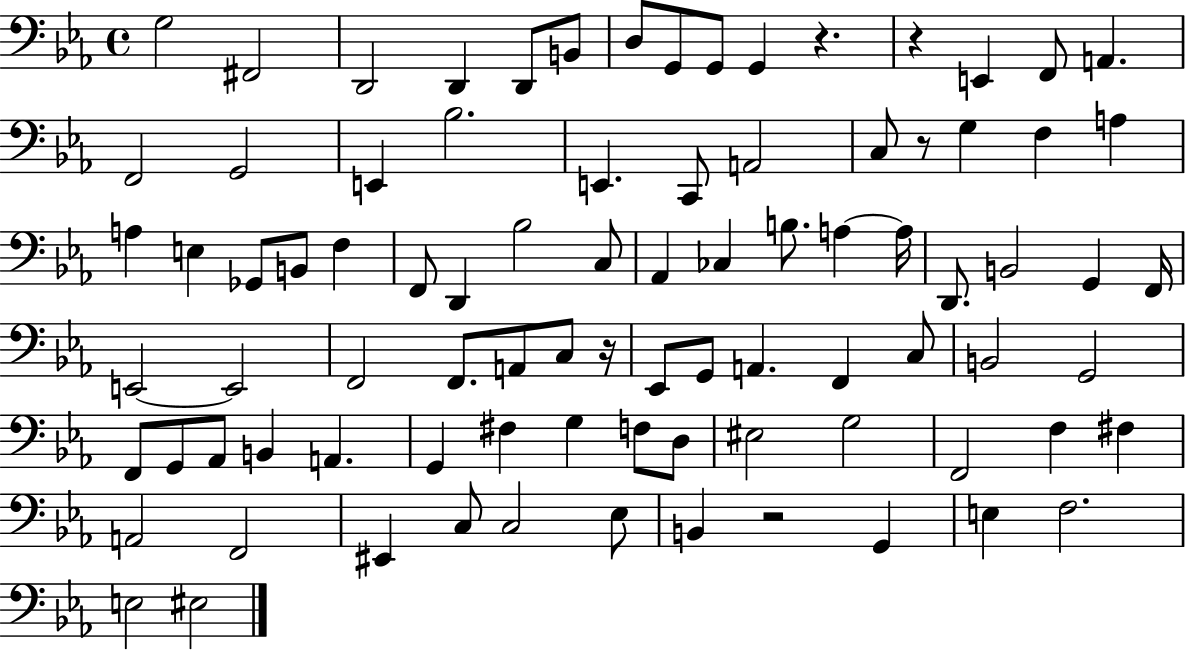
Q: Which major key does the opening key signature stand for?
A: Eb major